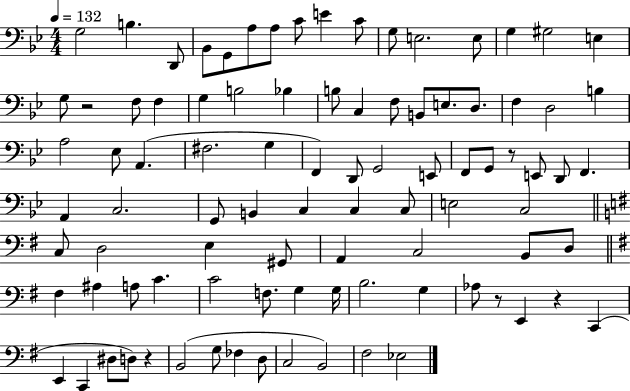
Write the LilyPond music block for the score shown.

{
  \clef bass
  \numericTimeSignature
  \time 4/4
  \key bes \major
  \tempo 4 = 132
  g2 b4. d,8 | bes,8 g,8 a8 a8 c'8 e'4 c'8 | g8 e2. e8 | g4 gis2 e4 | \break g8 r2 f8 f4 | g4 b2 bes4 | b8 c4 f8 b,8 e8. d8. | f4 d2 b4 | \break a2 ees8 a,4.( | fis2. g4 | f,4) d,8 g,2 e,8 | f,8 g,8 r8 e,8 d,8 f,4. | \break a,4 c2. | g,8 b,4 c4 c4 c8 | e2 c2 | \bar "||" \break \key g \major c8 d2 e4 gis,8 | a,4 c2 b,8 d8 | \bar "||" \break \key e \minor fis4 ais4 a8 c'4. | c'2 f8. g4 g16 | b2. g4 | aes8 r8 e,4 r4 c,4( | \break e,4 c,4 dis8 d8) r4 | b,2( g8 fes4 d8 | c2 b,2) | fis2 ees2 | \break \bar "|."
}